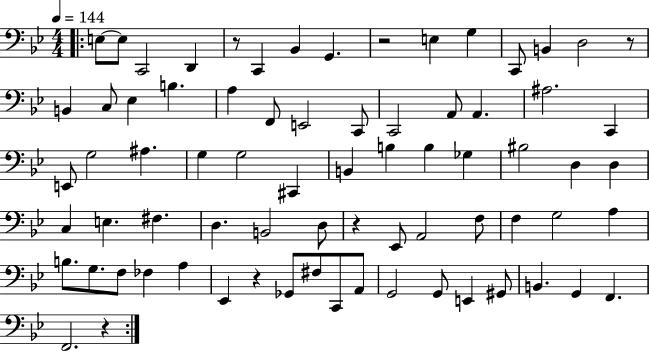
{
  \clef bass
  \numericTimeSignature
  \time 4/4
  \key bes \major
  \tempo 4 = 144
  \repeat volta 2 { \bar ".|:" e8~ e8 c,2 d,4 | r8 c,4 bes,4 g,4. | r2 e4 g4 | c,8 b,4 d2 r8 | \break b,4 c8 ees4 b4. | a4 f,8 e,2 c,8 | c,2 a,8 a,4. | ais2. c,4 | \break e,8 g2 ais4. | g4 g2 cis,4 | b,4 b4 b4 ges4 | bis2 d4 d4 | \break c4 e4. fis4. | d4. b,2 d8 | r4 ees,8 a,2 f8 | f4 g2 a4 | \break b8. g8. f8 fes4 a4 | ees,4 r4 ges,8 fis8 c,8 a,8 | g,2 g,8 e,4 gis,8 | b,4. g,4 f,4. | \break f,2. r4 | }
}